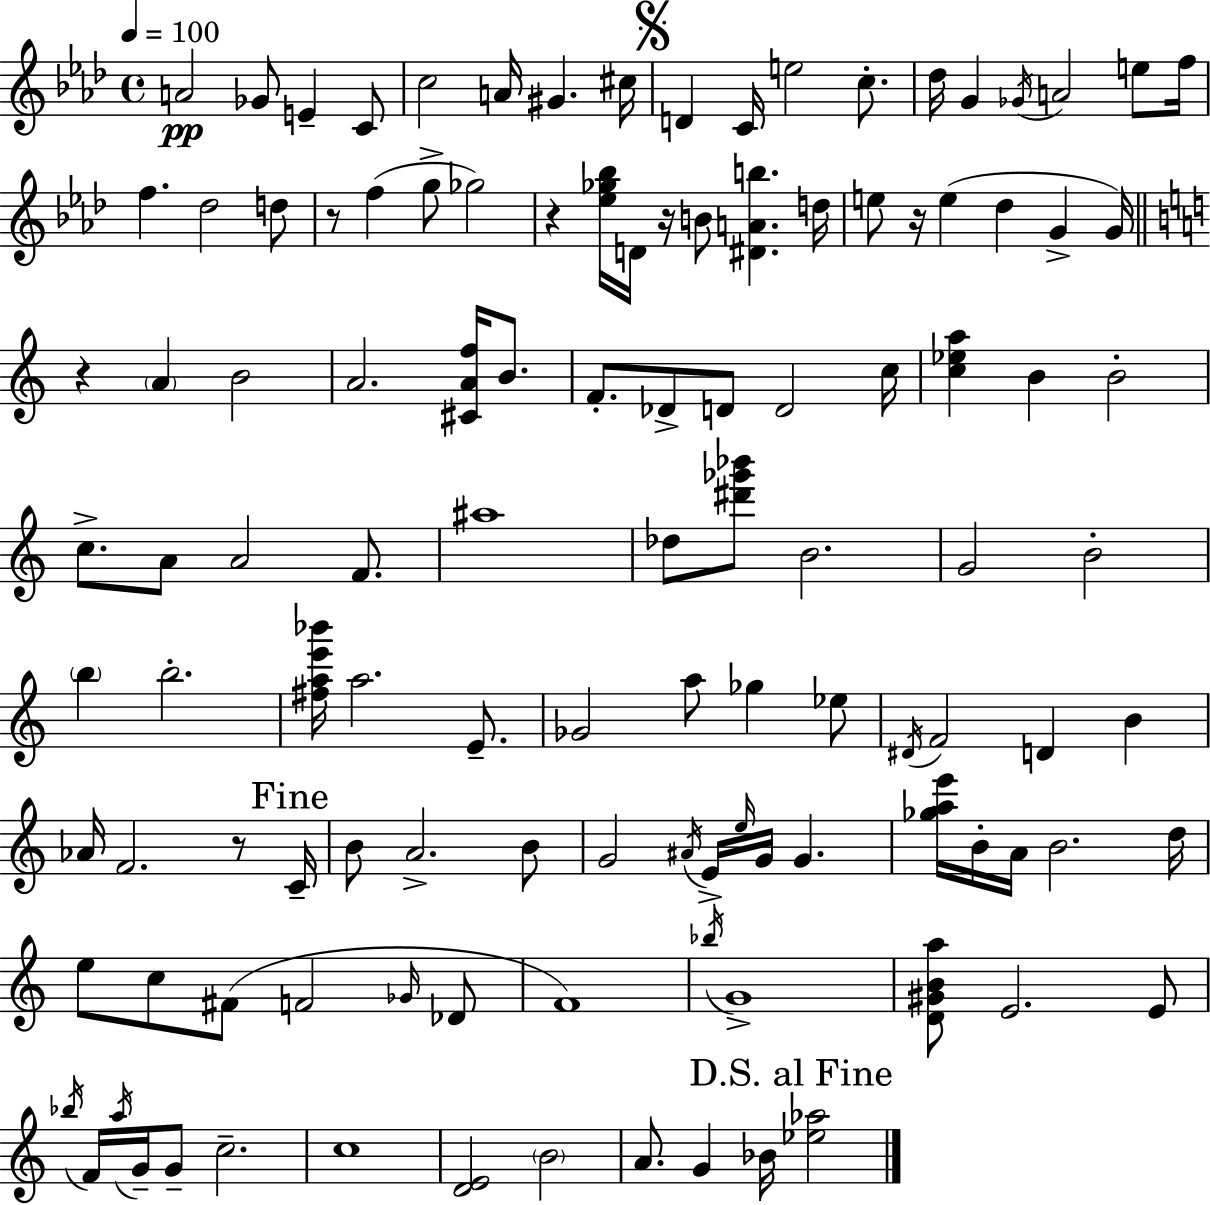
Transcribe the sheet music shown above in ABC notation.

X:1
T:
M:C
L:1/8
Q:1/4=100
K:Ab
!pp!=A4 _G !tenuto!=E2 C | c4 =A/2 ^G3 ^c/2 !segno!| =D2 C/2 =e4 .c3/2 | d/2 G2 {/_G/2} =A4 =e f/2 |
f3 d4 =d | z (f2 !accent!g _g4) | z2 [e_gb]/2 =D/2 z/2 =B [^D=A=b]3 =d/2 | =e z/2 (=e2 d2 !accent!G2 G/2) ||
K:C
z2 A2 B4 | A6 [^CAf]/2 B3/2 | .F3/2 !accent!_D =D =D4 c/2 | [c_ea]2 B2 .B4 |
!accent!c3/2 A A4 F3/2 | ^a8 | _d [^d'_g'_b'] =B6 | G4 .B4 |
b2 .b6 | [^fae'_b']/2 a6 !tenuto!E3/2 | _G4 a _g2 _e | {/^D/2} F4 =D2 B2 |
_A/2 F6 z !tenuto!C/2 "^Fine"| B !accent!A6 B | G4 {/^A/2} !accent!E/2 {e/2} G/2 G3 | [_gae']/2 .B/2 A/2 B6 d/2 |
e c (^F =F4 {_G/2} _D | F8) | {/_b/2} !accent!G8 | [D^GBa] E6 E |
{/_b/2} F/2 {/a/2} !tenuto!G/2 !tenuto!G !tenuto!c6 | c8 | [DE]4 B4 | A3/2 G2 _B/2 [_e_a]4 "^D.S. al Fine"|]